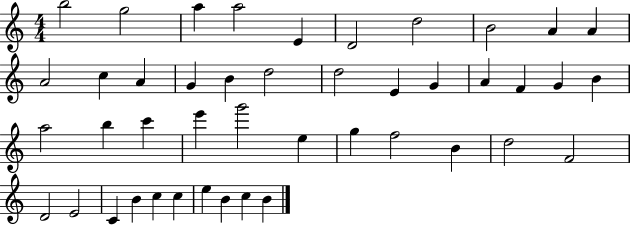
B5/h G5/h A5/q A5/h E4/q D4/h D5/h B4/h A4/q A4/q A4/h C5/q A4/q G4/q B4/q D5/h D5/h E4/q G4/q A4/q F4/q G4/q B4/q A5/h B5/q C6/q E6/q G6/h E5/q G5/q F5/h B4/q D5/h F4/h D4/h E4/h C4/q B4/q C5/q C5/q E5/q B4/q C5/q B4/q